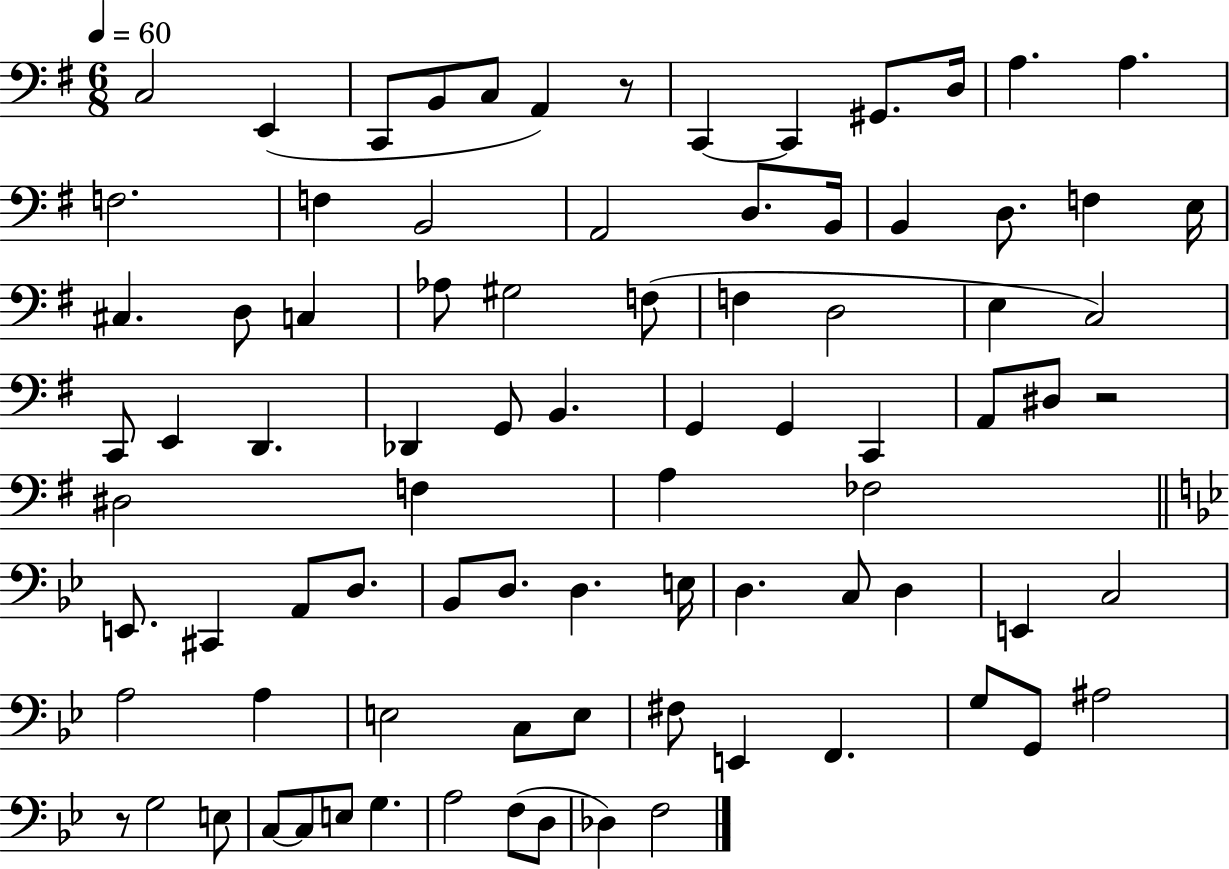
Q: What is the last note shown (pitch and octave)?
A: F3